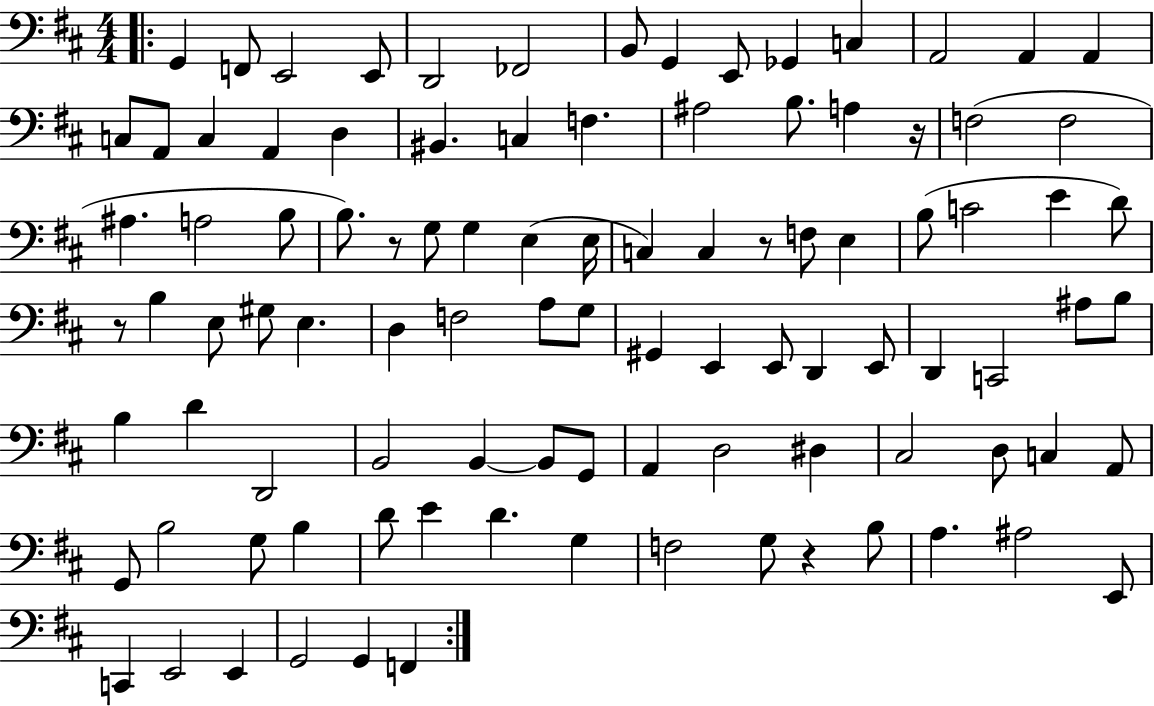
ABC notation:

X:1
T:
M:4/4
L:1/8
K:D clef=bass
|: G,,2 =F,, E,,4 E,, | D,,4 _F,,4 | B,, G,,2 E,, _G,,2 =C,2 | A,,4 A,,2 A,,2 |
=C, A,, =C,2 A,,2 D,2 | ^B,,3 =C,2 =F,3 | ^A,4 B,3/2 =A,2 z/2 | (=F,4 =F,4 |
^A,3 =A,4 B, | B,3/2) z G, G,2 (E,2 E,/2 | =C,2) =C,2 z =F, E,2 | (B, =C4 E2 D) |
z B,2 E, ^G, E,3 | D,2 =F,4 A, G, | ^G,,2 E,,2 E,, D,,2 E,, | D,,2 =C,,4 ^A, B, |
B,2 D2 D,,4 | B,,4 B,,2- B,, G,, | A,,2 D,4 ^D,2 | C,4 D, =C,2 A,, |
G,, B,4 G, B,2 | D E2 D3 G,2 | =F,4 G, z2 B, | A,3 ^A,4 E,, |
=C,,2 E,,4 E,,2 | G,,4 G,,2 =F,,2 :|